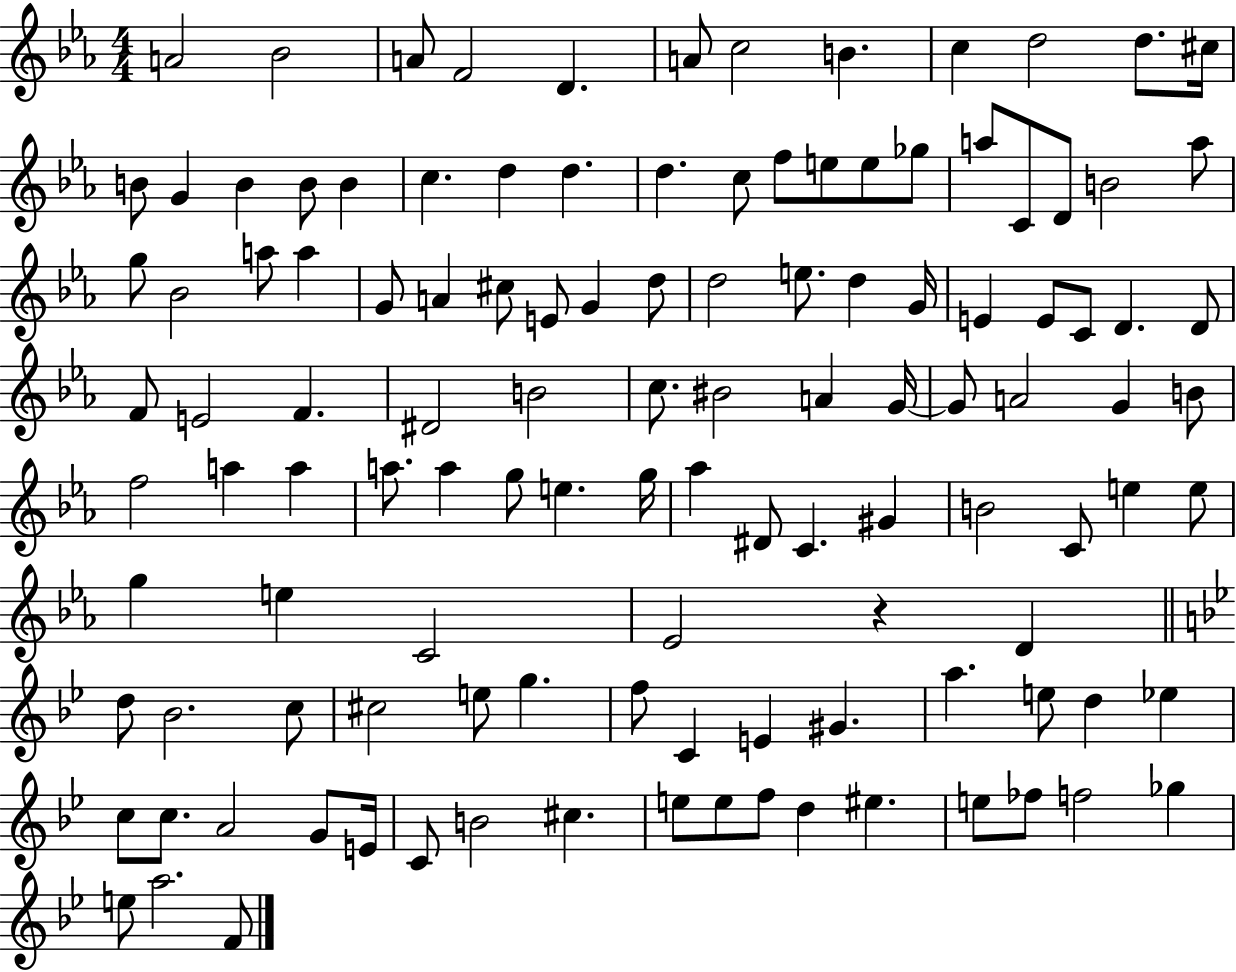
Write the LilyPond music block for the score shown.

{
  \clef treble
  \numericTimeSignature
  \time 4/4
  \key ees \major
  a'2 bes'2 | a'8 f'2 d'4. | a'8 c''2 b'4. | c''4 d''2 d''8. cis''16 | \break b'8 g'4 b'4 b'8 b'4 | c''4. d''4 d''4. | d''4. c''8 f''8 e''8 e''8 ges''8 | a''8 c'8 d'8 b'2 a''8 | \break g''8 bes'2 a''8 a''4 | g'8 a'4 cis''8 e'8 g'4 d''8 | d''2 e''8. d''4 g'16 | e'4 e'8 c'8 d'4. d'8 | \break f'8 e'2 f'4. | dis'2 b'2 | c''8. bis'2 a'4 g'16~ | g'8 a'2 g'4 b'8 | \break f''2 a''4 a''4 | a''8. a''4 g''8 e''4. g''16 | aes''4 dis'8 c'4. gis'4 | b'2 c'8 e''4 e''8 | \break g''4 e''4 c'2 | ees'2 r4 d'4 | \bar "||" \break \key bes \major d''8 bes'2. c''8 | cis''2 e''8 g''4. | f''8 c'4 e'4 gis'4. | a''4. e''8 d''4 ees''4 | \break c''8 c''8. a'2 g'8 e'16 | c'8 b'2 cis''4. | e''8 e''8 f''8 d''4 eis''4. | e''8 fes''8 f''2 ges''4 | \break e''8 a''2. f'8 | \bar "|."
}